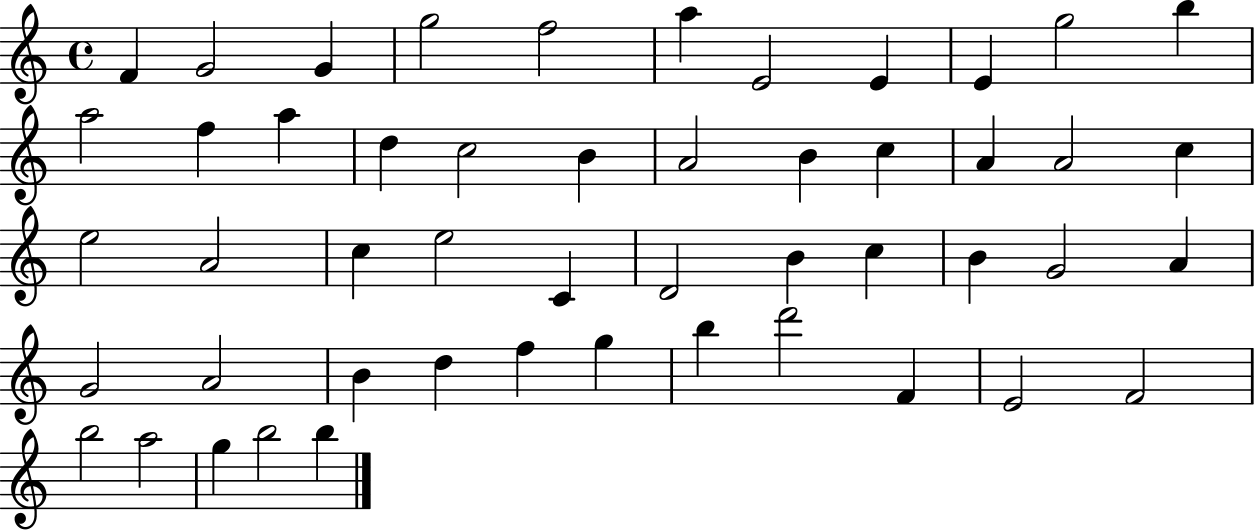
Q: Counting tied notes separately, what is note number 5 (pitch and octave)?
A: F5